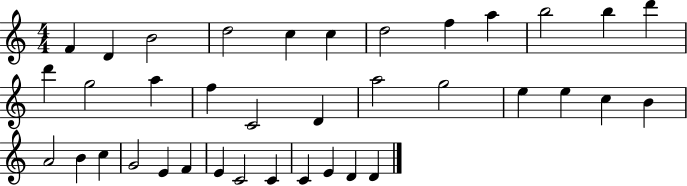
F4/q D4/q B4/h D5/h C5/q C5/q D5/h F5/q A5/q B5/h B5/q D6/q D6/q G5/h A5/q F5/q C4/h D4/q A5/h G5/h E5/q E5/q C5/q B4/q A4/h B4/q C5/q G4/h E4/q F4/q E4/q C4/h C4/q C4/q E4/q D4/q D4/q